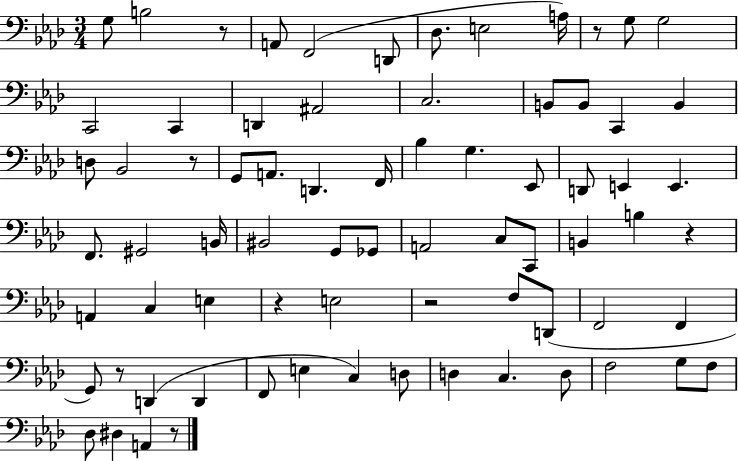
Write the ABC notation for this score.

X:1
T:
M:3/4
L:1/8
K:Ab clef=bass
G, =B,4 z | =A,, (F,,4 =D,, | D,3/2 =E,4 =A,/2) | z G, G,4 |
C,,4 C,,2 | =D,,2 ^A,,4 | C,6 | =B,, =B,, C,,2 =B,,2 |
=D, B,,4 z | G,, =A,,3/2 =D,,3 F,,/2 | B,2 G,3 E,, | =D,, =E,,2 =E,,3 |
F,,3/2 ^G,,4 =B,,/2 | ^B,,4 G,, _G,, | =A,,4 C, C,, | =B,,2 =B,2 z2 |
=A,,2 C,2 =E,2 | z2 =E,4 | z4 F, (=D,, | F,,4 F,,2 |
G,,) z (=D,,2 =D,,2 | F,, =E,2 C,2) =D, | =D,2 C,3 =D, | F,4 G, F, |
D, ^D,2 =A,,2 z |]